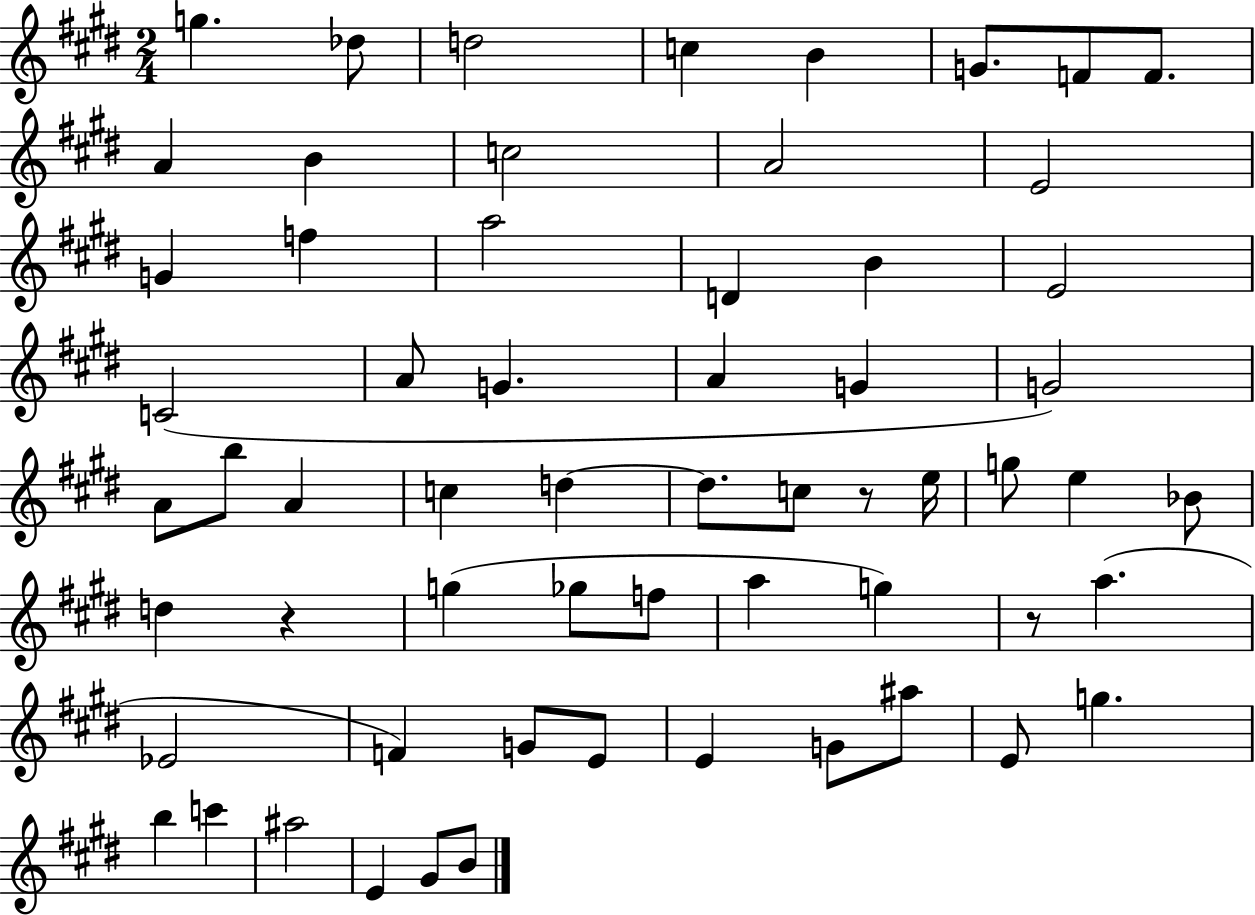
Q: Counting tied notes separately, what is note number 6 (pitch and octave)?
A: G4